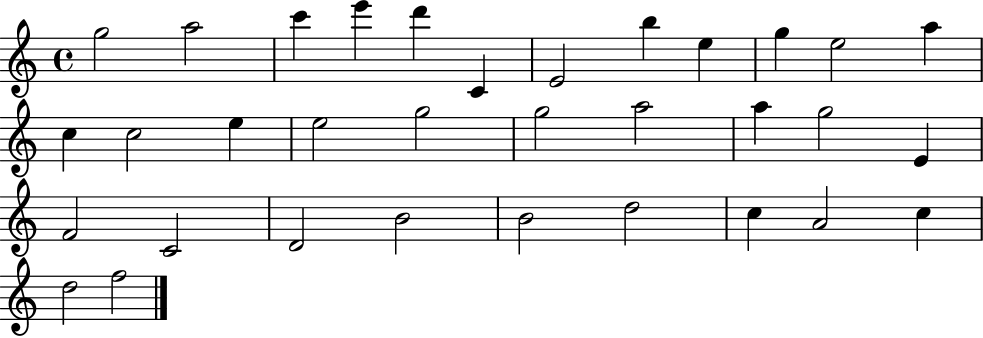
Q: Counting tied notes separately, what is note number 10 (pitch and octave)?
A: G5